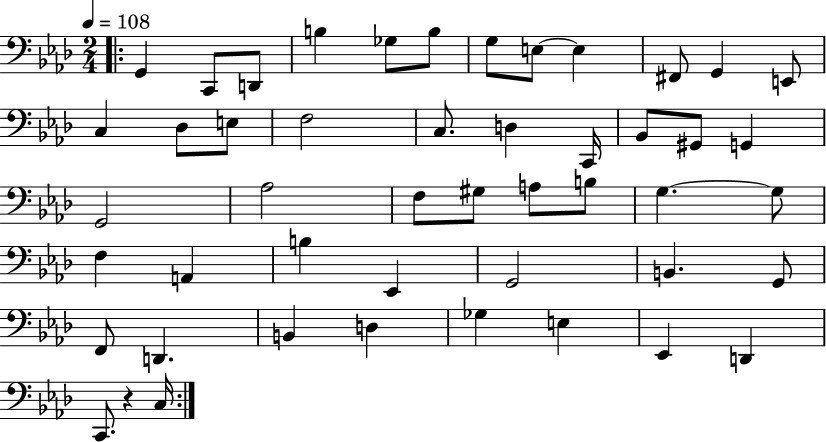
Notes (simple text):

G2/q C2/e D2/e B3/q Gb3/e B3/e G3/e E3/e E3/q F#2/e G2/q E2/e C3/q Db3/e E3/e F3/h C3/e. D3/q C2/s Bb2/e G#2/e G2/q G2/h Ab3/h F3/e G#3/e A3/e B3/e G3/q. G3/e F3/q A2/q B3/q Eb2/q G2/h B2/q. G2/e F2/e D2/q. B2/q D3/q Gb3/q E3/q Eb2/q D2/q C2/e. R/q C3/s